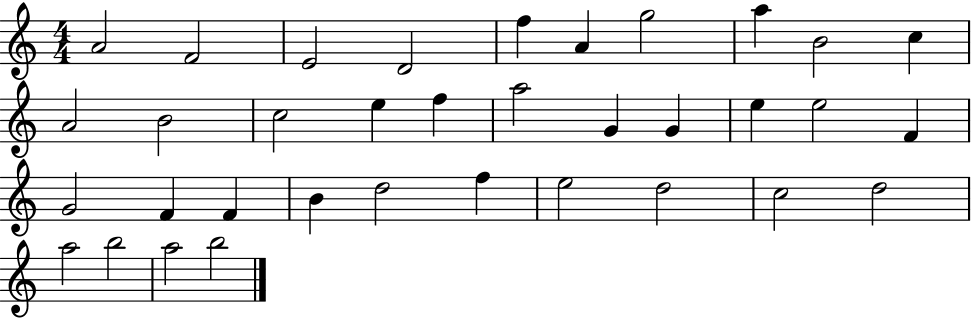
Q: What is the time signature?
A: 4/4